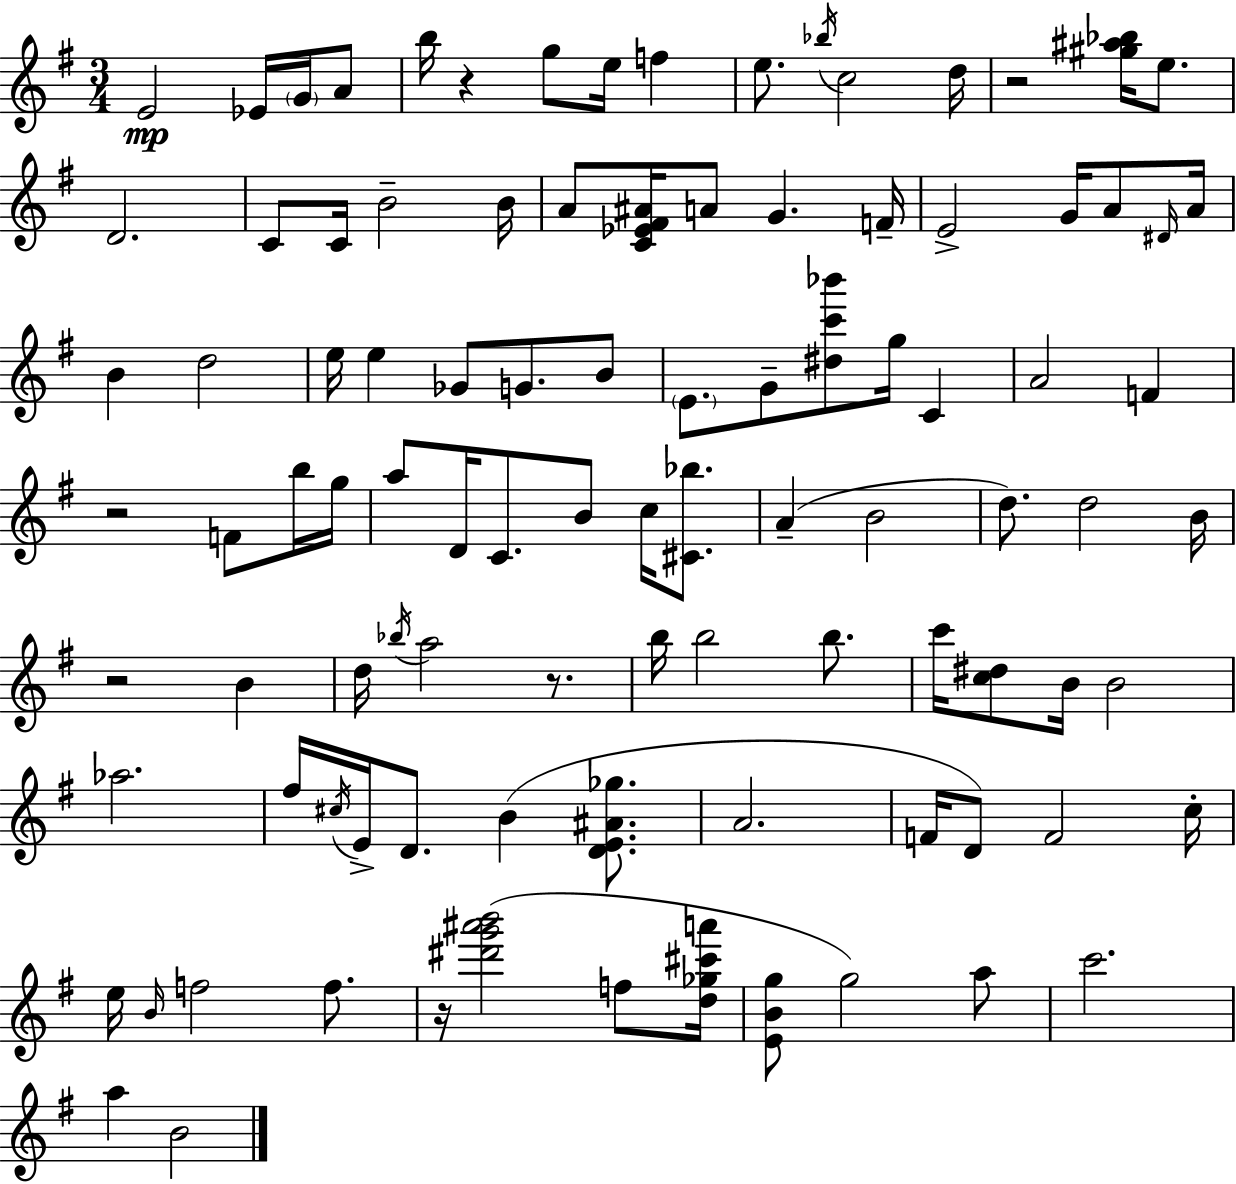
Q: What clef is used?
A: treble